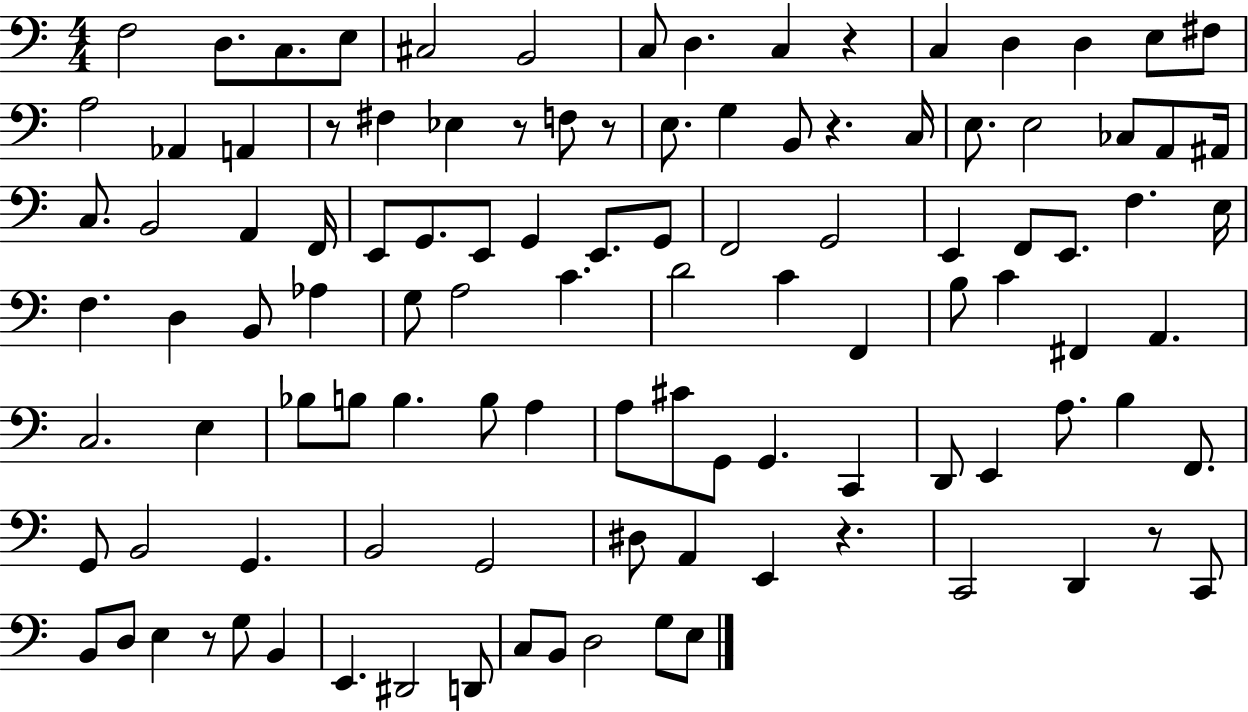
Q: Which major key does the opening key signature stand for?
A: C major